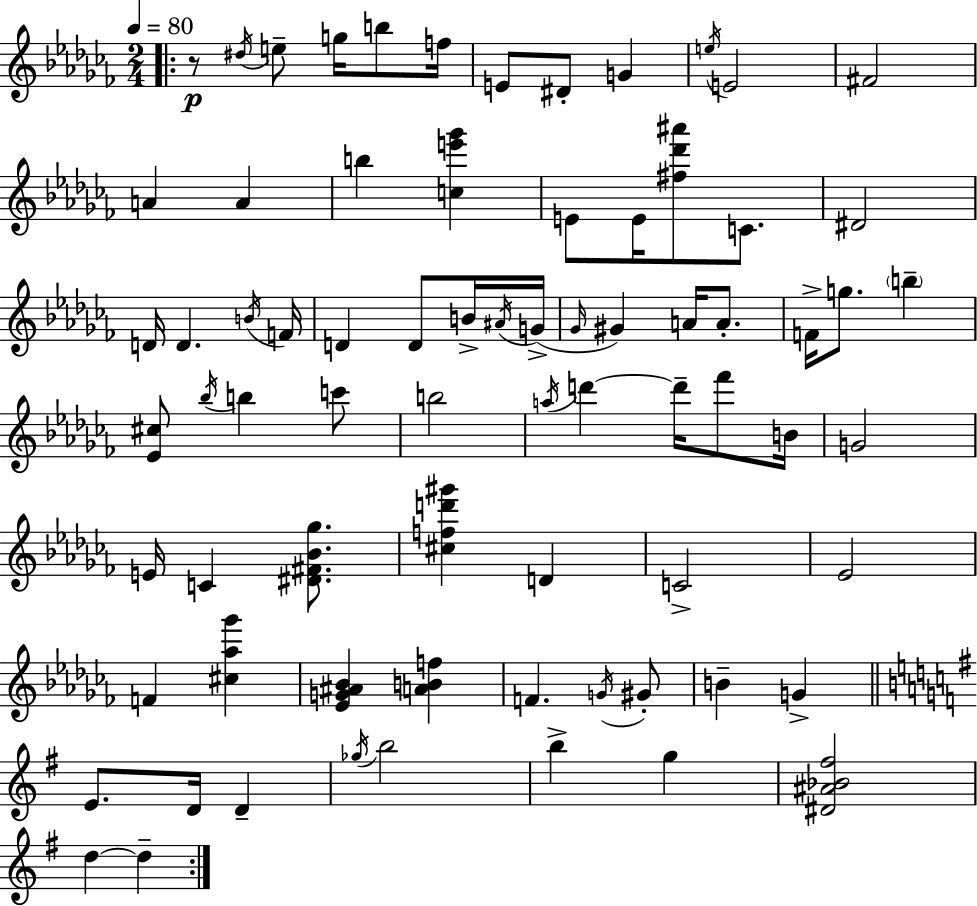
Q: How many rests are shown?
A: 1